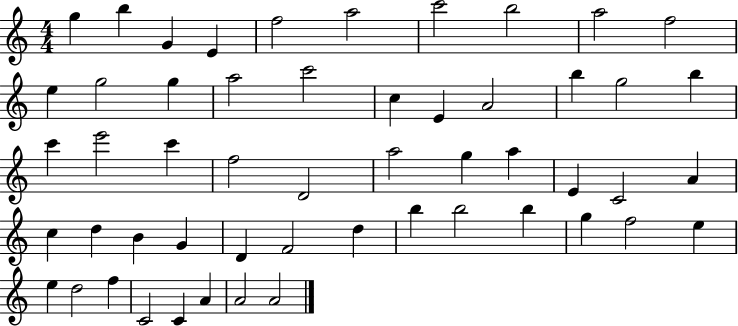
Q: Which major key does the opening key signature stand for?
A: C major